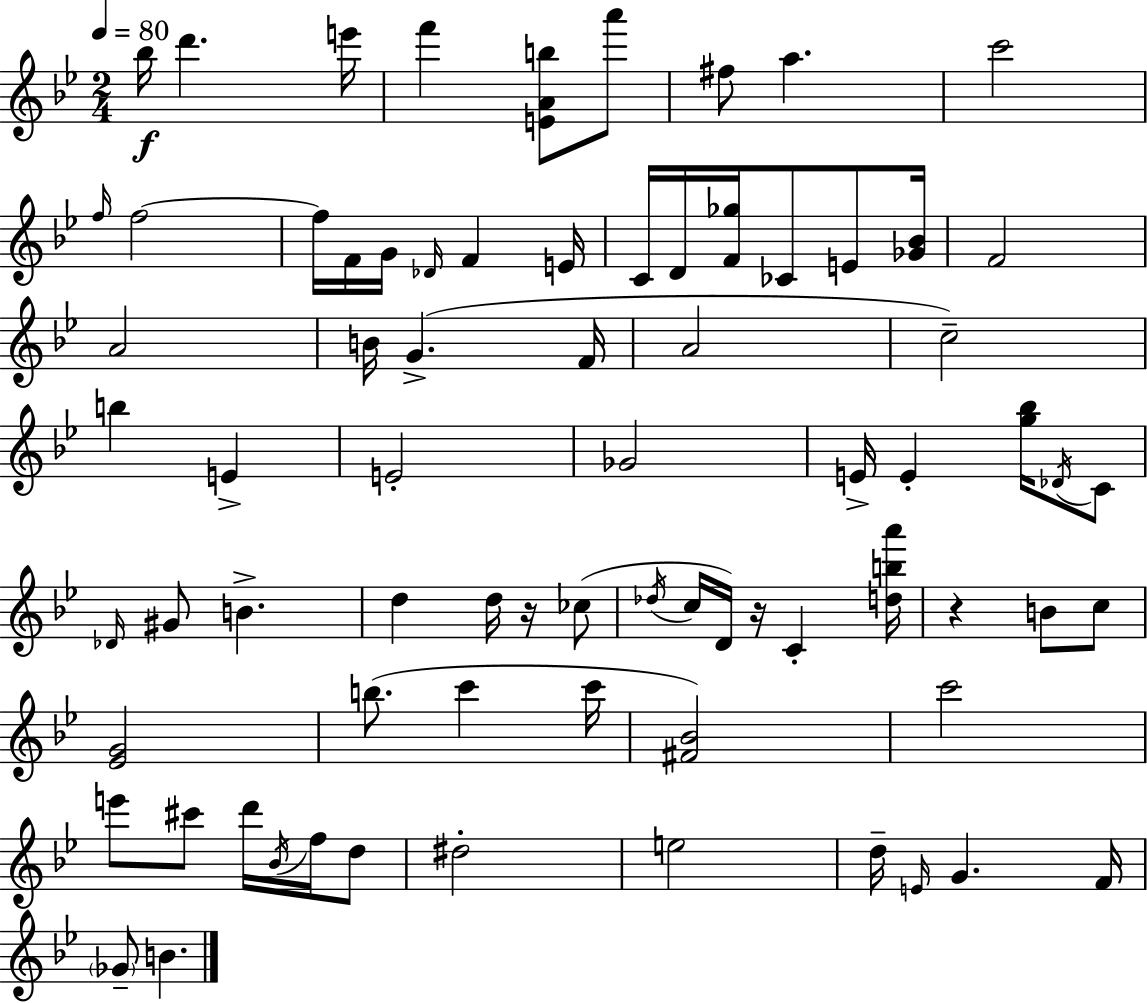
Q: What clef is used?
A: treble